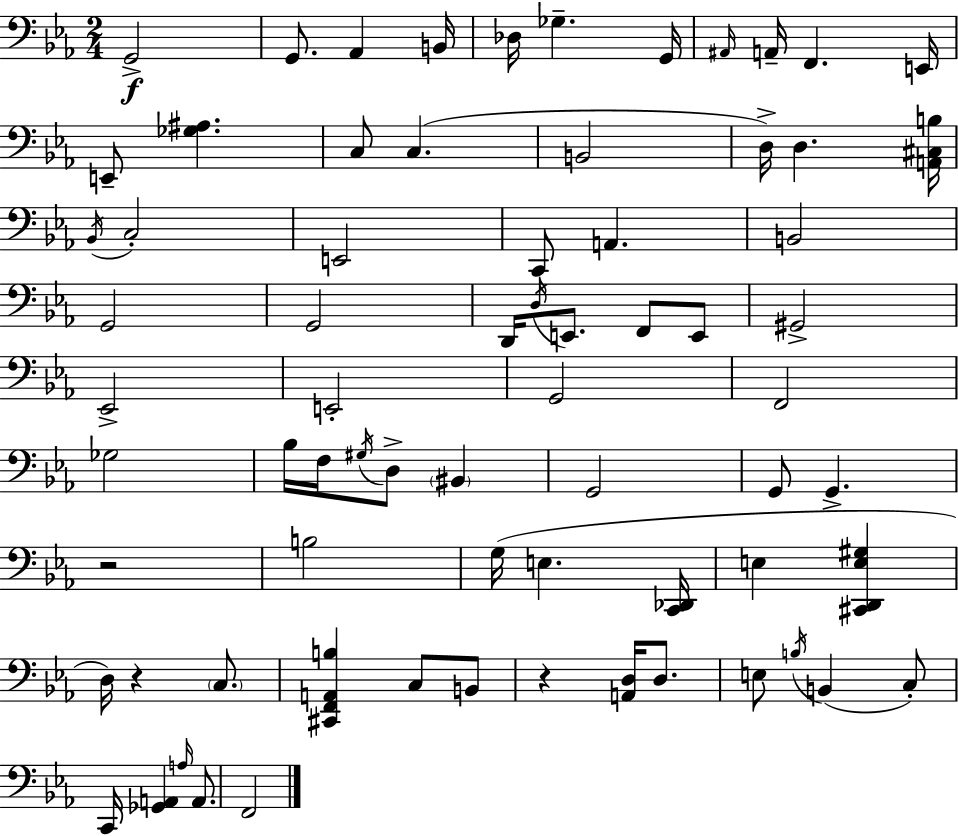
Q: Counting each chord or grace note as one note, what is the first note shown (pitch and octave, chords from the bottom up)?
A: G2